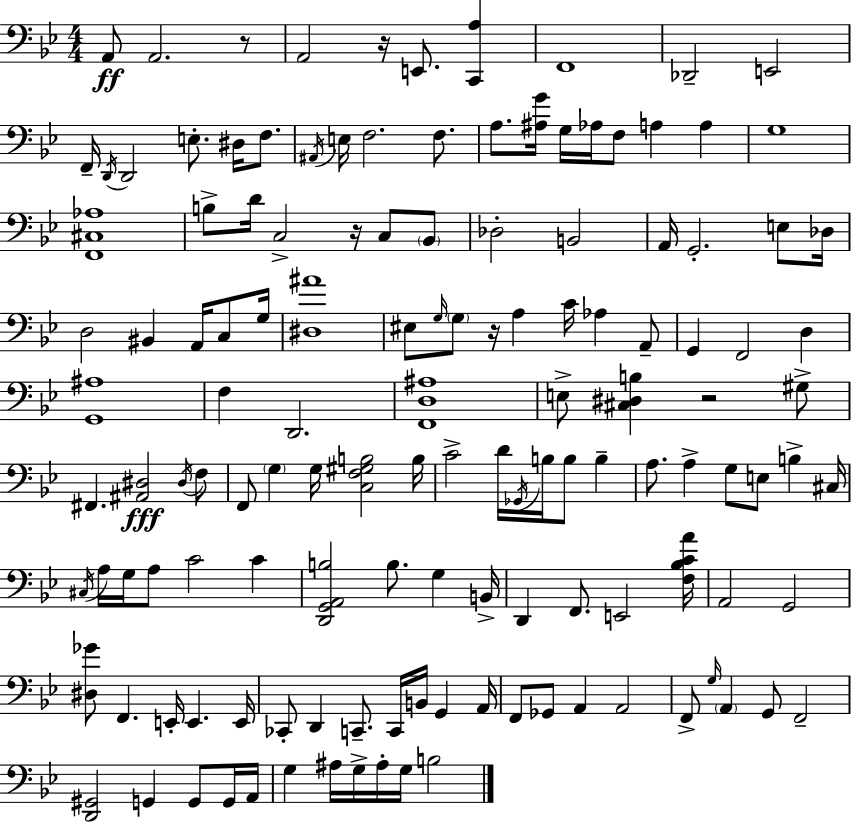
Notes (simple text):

A2/e A2/h. R/e A2/h R/s E2/e. [C2,A3]/q F2/w Db2/h E2/h F2/s {D2/s} D2/h E3/e. D#3/s F3/e. {A#2/s} E3/s F3/h. F3/e. A3/e. [A#3,G4]/s G3/s Ab3/s F3/e A3/q A3/q G3/w [F2,C#3,Ab3]/w B3/e D4/s C3/h R/s C3/e Bb2/e Db3/h B2/h A2/s G2/h. E3/e Db3/s D3/h B#2/q A2/s C3/e G3/s [D#3,A#4]/w E#3/e {G3/s} G3/e R/s A3/q C4/s Ab3/q A2/e G2/q F2/h D3/q [G2,A#3]/w F3/q D2/h. [F2,D3,A#3]/w E3/e [C#3,D#3,B3]/q R/h G#3/e F#2/q. [A#2,D#3]/h {D#3/s} F3/e F2/e G3/q G3/s [C3,F3,G#3,B3]/h B3/s C4/h D4/s {Gb2/s} B3/s B3/e B3/q A3/e. A3/q G3/e E3/e B3/q C#3/s {C#3/s} A3/s G3/s A3/e C4/h C4/q [D2,G2,A2,B3]/h B3/e. G3/q B2/s D2/q F2/e. E2/h [F3,Bb3,C4,A4]/s A2/h G2/h [D#3,Gb4]/e F2/q. E2/s E2/q. E2/s Cb2/e D2/q C2/e. C2/s B2/s G2/q A2/s F2/e Gb2/e A2/q A2/h F2/e {G3/s} A2/q G2/e F2/h [D2,G#2]/h G2/q G2/e G2/s A2/s G3/q A#3/s G3/s A#3/s G3/s B3/h